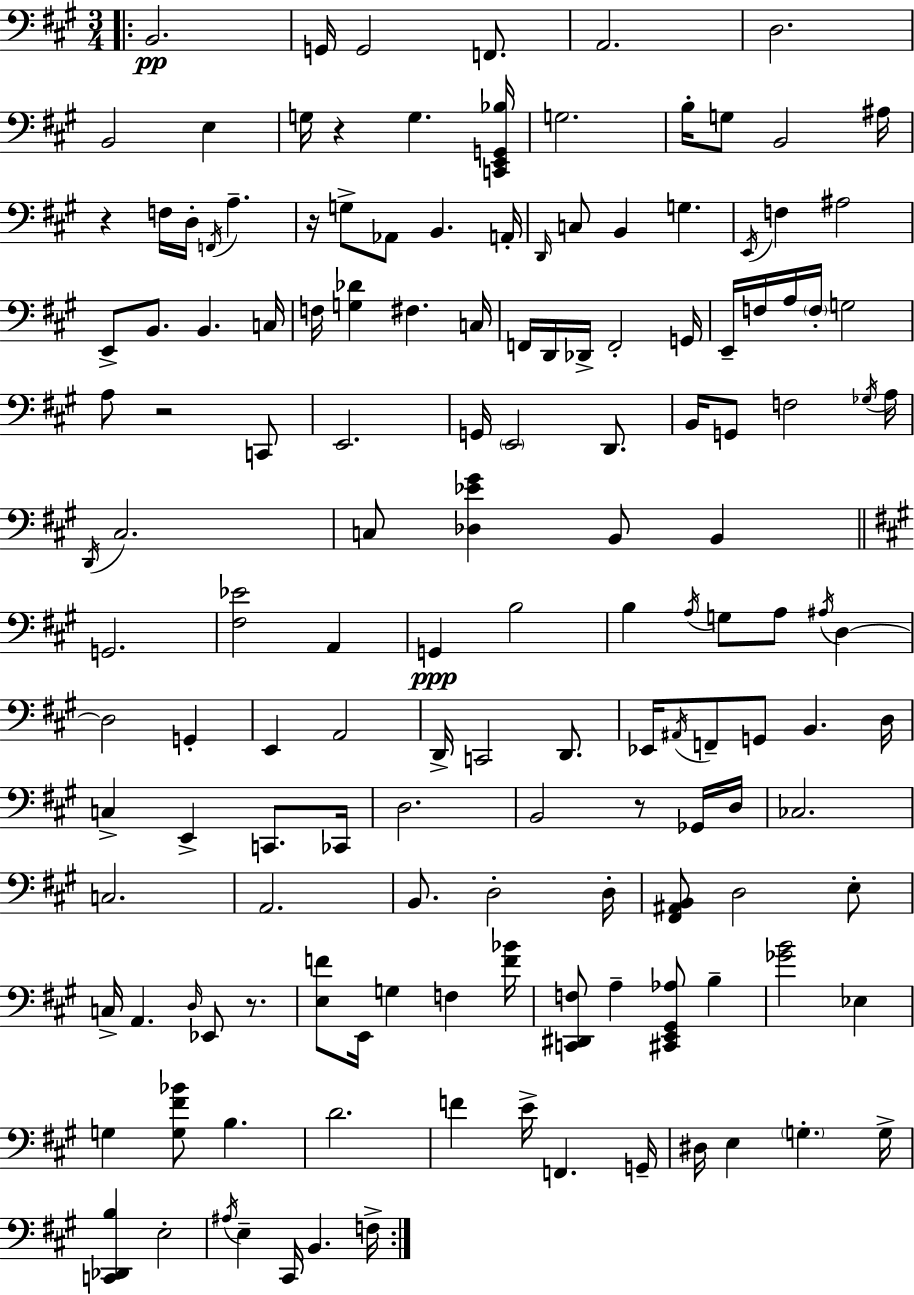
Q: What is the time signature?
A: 3/4